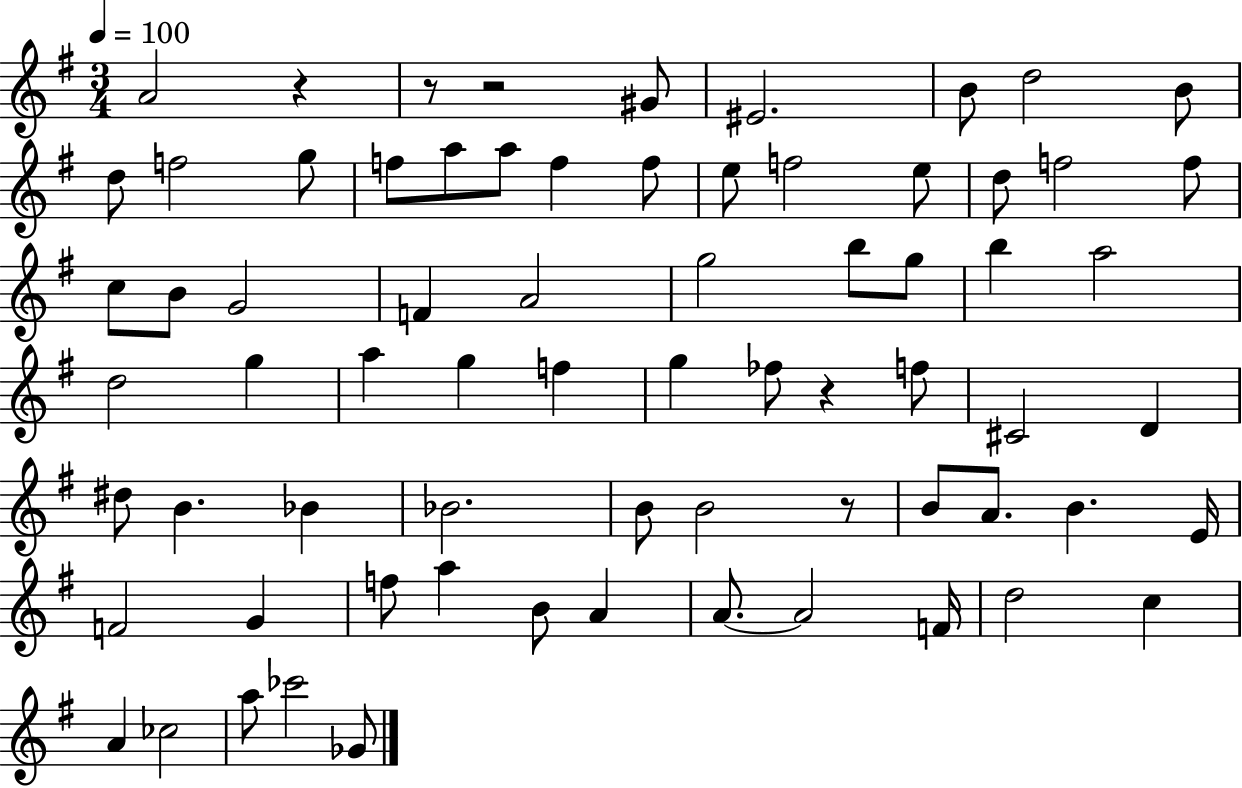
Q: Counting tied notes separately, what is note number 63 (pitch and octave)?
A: Cb5